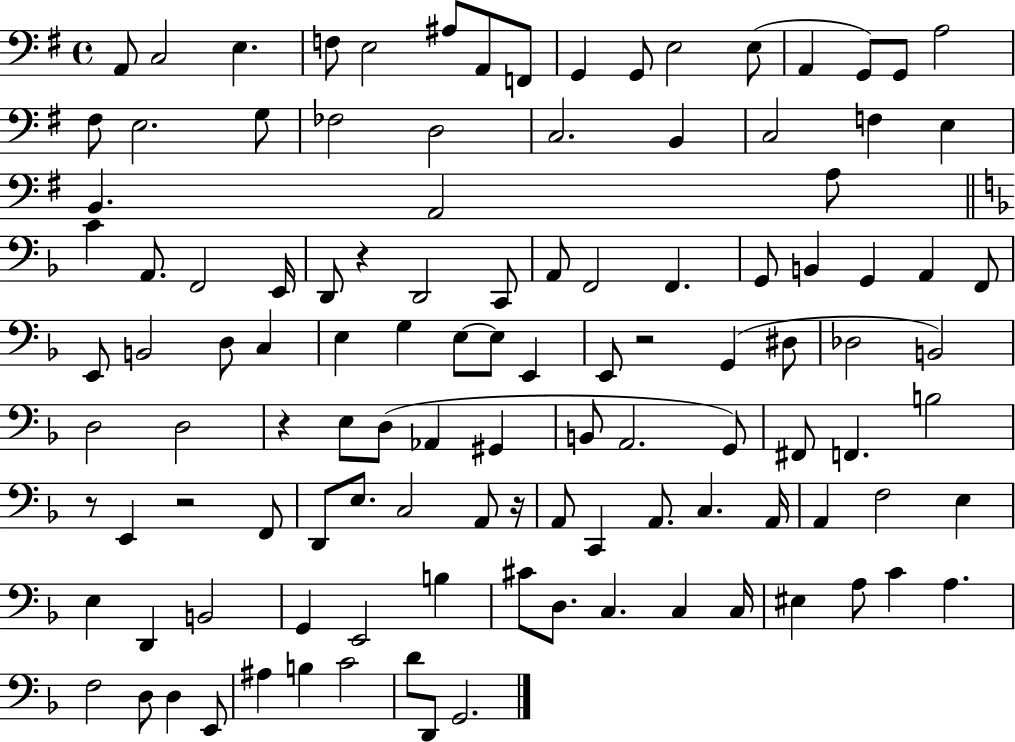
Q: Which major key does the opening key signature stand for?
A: G major